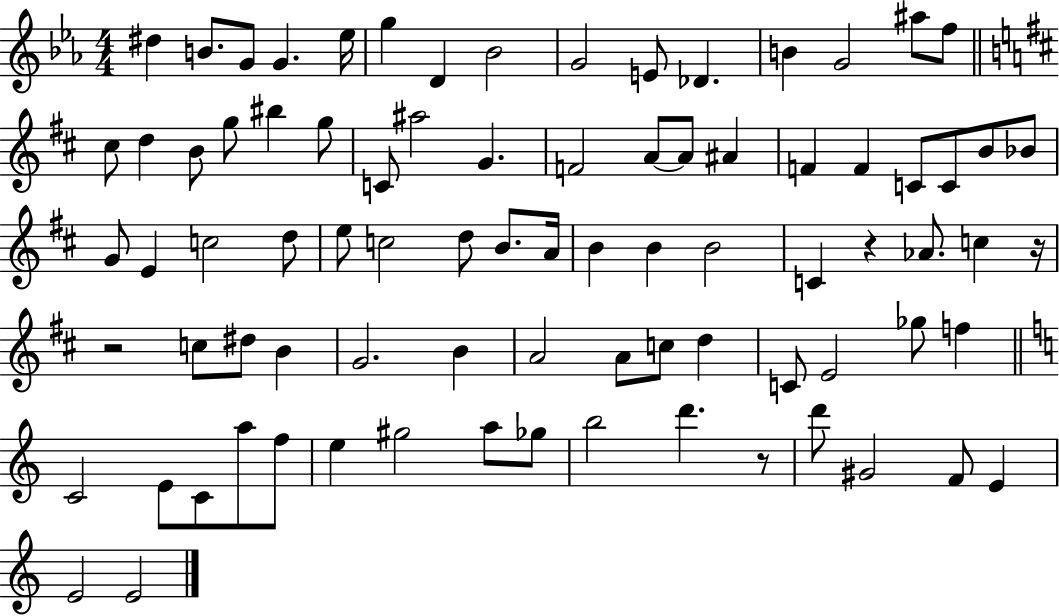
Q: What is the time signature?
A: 4/4